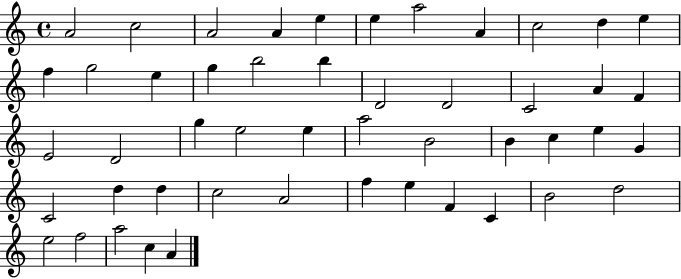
X:1
T:
M:C
L:1/8
K:C
A4 c4 | A4 A2 e2 | e2 a4 A2 | c4 d2 e2 |
f2 g4 e2 | g2 b4 b2 | D4 D4 | C4 A2 F2 |
E4 D4 | g2 e4 e2 | a4 B4 | B2 c2 e2 G2 |
C4 d2 d2 | c4 A4 | f2 e2 F2 C2 | B4 d4 |
e4 f4 | a4 c2 A2 |]